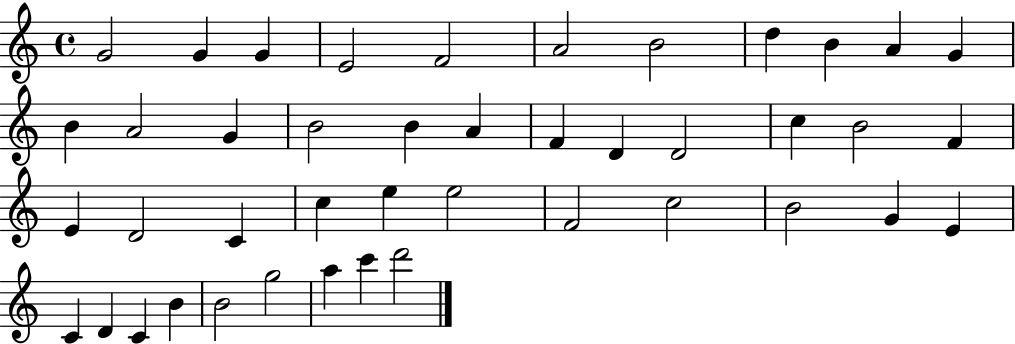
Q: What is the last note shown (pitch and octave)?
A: D6